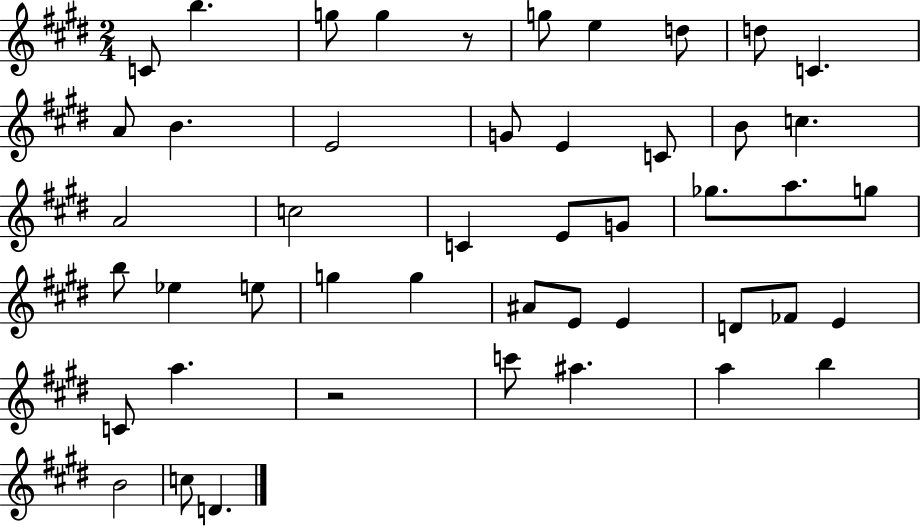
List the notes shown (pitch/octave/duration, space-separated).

C4/e B5/q. G5/e G5/q R/e G5/e E5/q D5/e D5/e C4/q. A4/e B4/q. E4/h G4/e E4/q C4/e B4/e C5/q. A4/h C5/h C4/q E4/e G4/e Gb5/e. A5/e. G5/e B5/e Eb5/q E5/e G5/q G5/q A#4/e E4/e E4/q D4/e Fb4/e E4/q C4/e A5/q. R/h C6/e A#5/q. A5/q B5/q B4/h C5/e D4/q.